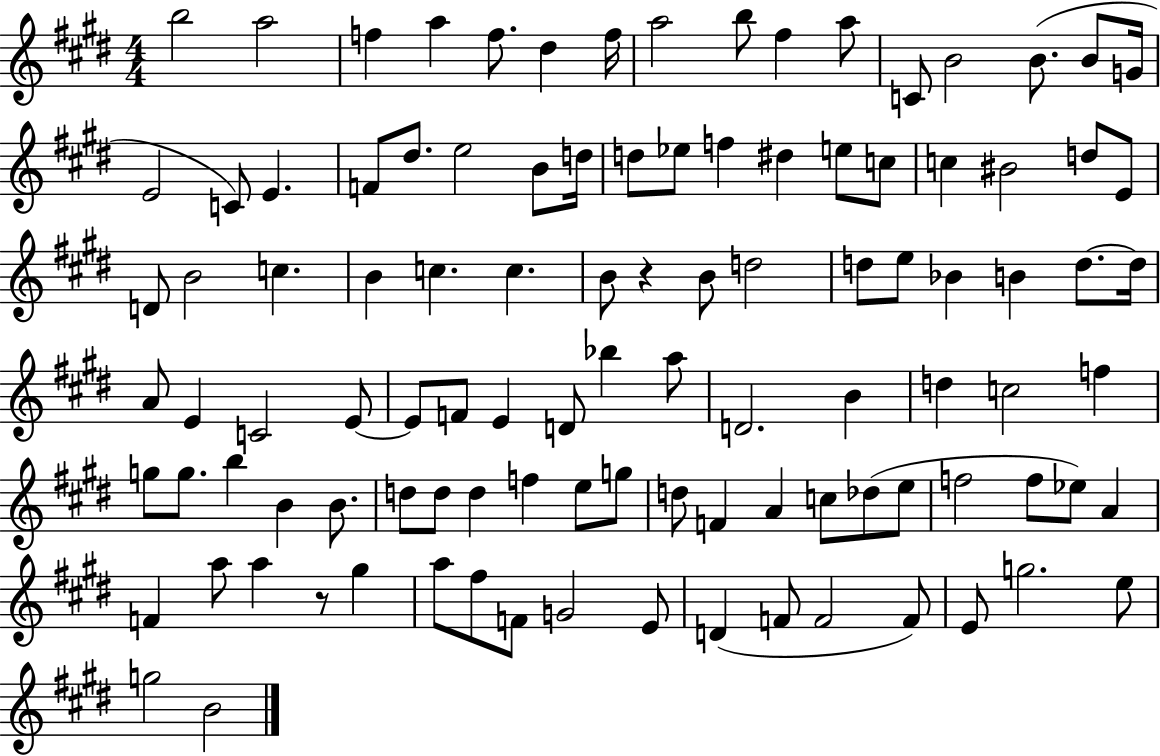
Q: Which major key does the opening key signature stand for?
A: E major